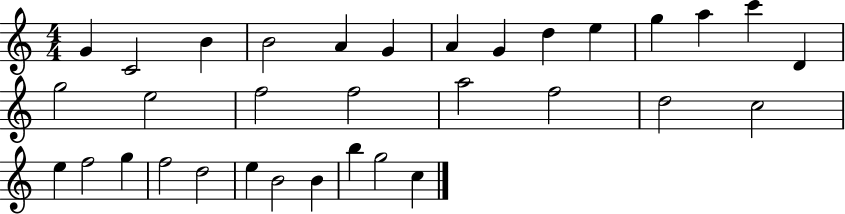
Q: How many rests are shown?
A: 0